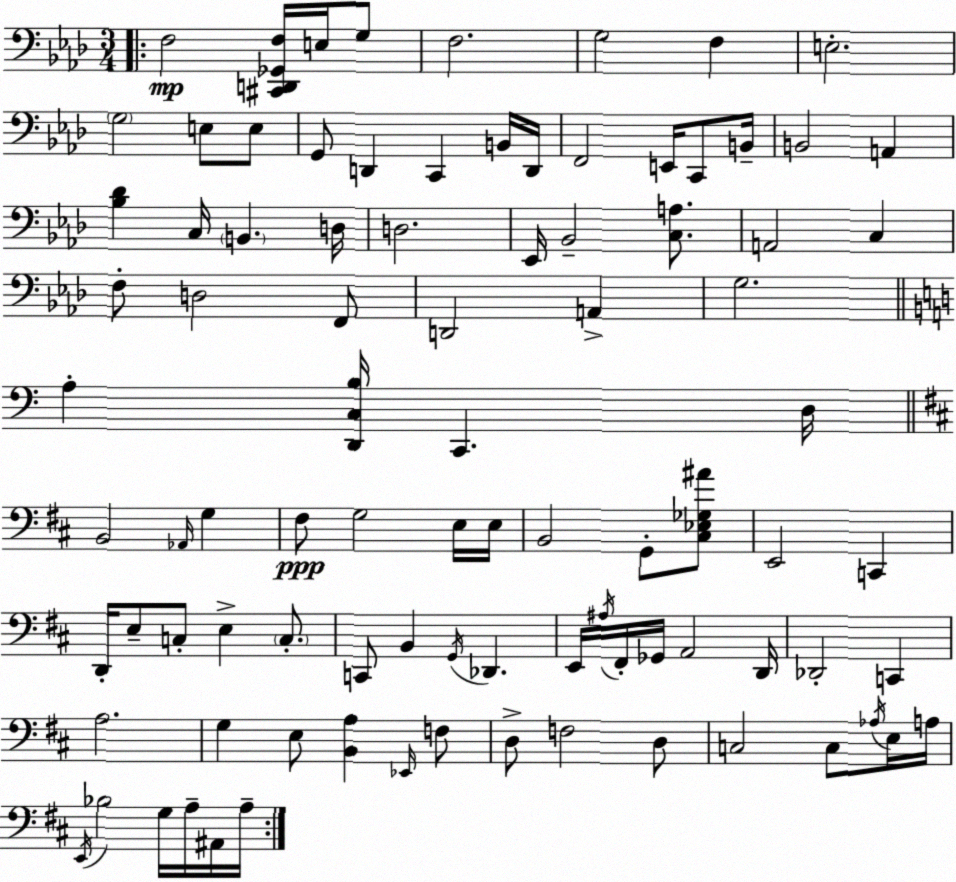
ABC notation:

X:1
T:
M:3/4
L:1/8
K:Ab clef=bass
|: !mp!F,4 [^C,,=D,,_G,,F,]/2 =E,/2 =G, | F,6 | G,4 F,2 | .=E,6 |
G,4 =E, =E, | G,, =D,,2 C,,2 =B,,/2 =D,,/2 | F,,4 =E,,/2 C,, !tenuto!=B,,/2 | =B,,4 =A,,2 |
[B,D]2 C,/2 =B,,3 =D,/2 | =D,6 | E,,/2 !tenuto!B,,4 [C,=A,]3/2 | =A,,4 C,2 |
.F, =D,4 F,, | =D,,4 !accent!=A,,2 | G,6 ||
K:C clef=bass
.A,2 [D,,C,B,]/2 C,,3 D,/2 ||
K:D clef=bass
B,,4 {_A,,/2} G,2 | !ppp!F, G,4 E,/2 E,/2 | B,,4 .G,, [C,_E,_G,^A] | E,,4 =C,,2 |
.D,,/2 !tenuto!E, .=C, !accent!E,2 .=C,3/2 | =C,, B,,2 {/G,,/2} _D,,3 | E,,/2 {/^A,/2} .F,,/2 _G,,/2 =A,,4 D,,/2 | ._D,,4 =C,,2 |
A,6 | G,2 E, [B,,A,]2 {_E,,/2} =F, | !accent!D, =F,4 D, | =C,4 =C, {/_A,/2} E,/2 =A,/2 |
{/E,,/2} _B,4 G,/2 !tenuto!A,/2 ^A,,/2 !tenuto!=A,/2 :|